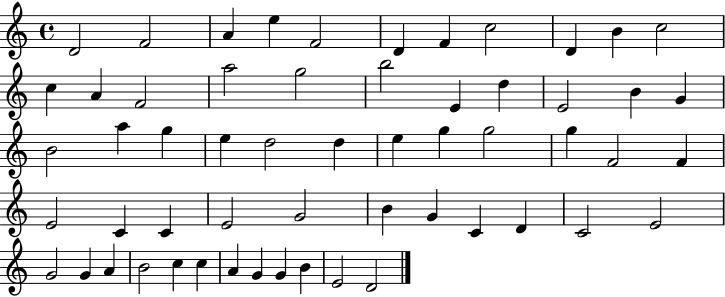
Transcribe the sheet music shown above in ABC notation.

X:1
T:
M:C
L:1/8
K:C
D4 F4 | A2 e2 F4 | D2 F2 c4 | D2 B2 c4 |
c2 A2 F4 | a4 g4 | b4 E2 d2 | E4 B2 G2 |
B4 a2 g2 | e2 d4 d2 | e2 g2 g4 | g2 F4 F2 |
E4 C2 C2 | E4 G4 | B2 G2 C2 D2 | C4 E4 |
G4 G2 A2 | B4 c2 c2 | A2 G2 G2 B2 | E4 D4 |]